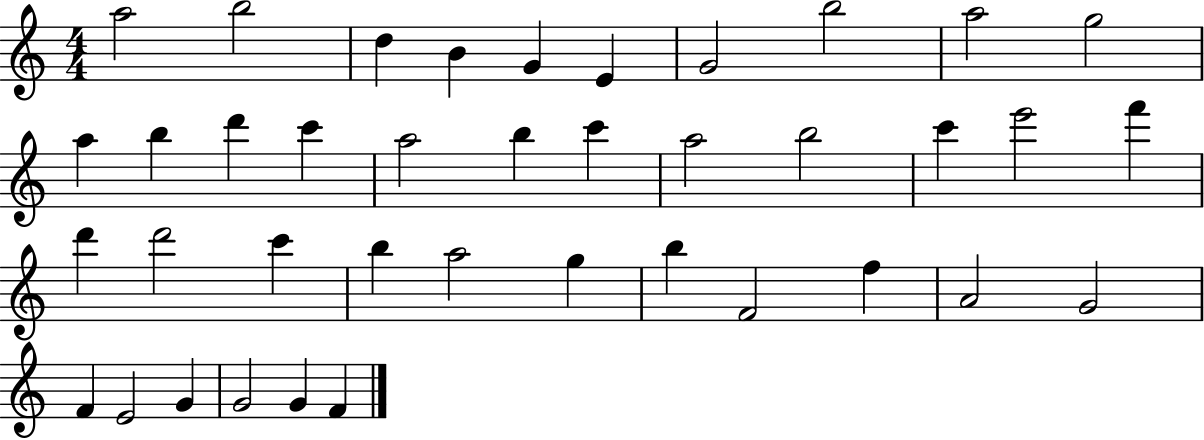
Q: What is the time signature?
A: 4/4